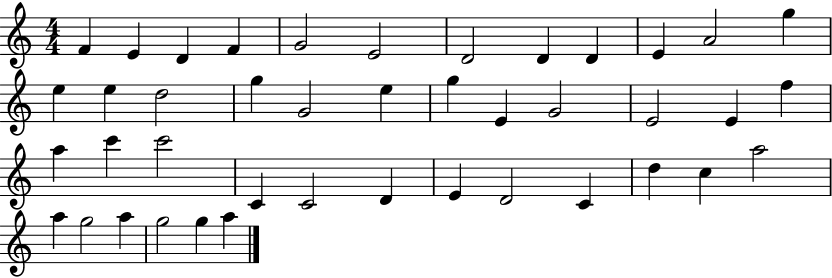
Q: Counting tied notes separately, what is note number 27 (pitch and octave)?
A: C6